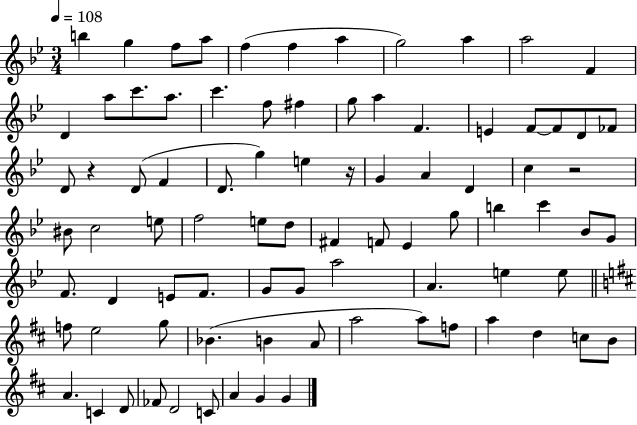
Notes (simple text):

B5/q G5/q F5/e A5/e F5/q F5/q A5/q G5/h A5/q A5/h F4/q D4/q A5/e C6/e. A5/e. C6/q. F5/e F#5/q G5/e A5/q F4/q. E4/q F4/e F4/e D4/e Fb4/e D4/e R/q D4/e F4/q D4/e. G5/q E5/q R/s G4/q A4/q D4/q C5/q R/h B#4/e C5/h E5/e F5/h E5/e D5/e F#4/q F4/e Eb4/q G5/e B5/q C6/q Bb4/e G4/e F4/e. D4/q E4/e F4/e. G4/e G4/e A5/h A4/q. E5/q E5/e F5/e E5/h G5/e Bb4/q. B4/q A4/e A5/h A5/e F5/e A5/q D5/q C5/e B4/e A4/q. C4/q D4/e Fb4/e D4/h C4/e A4/q G4/q G4/q